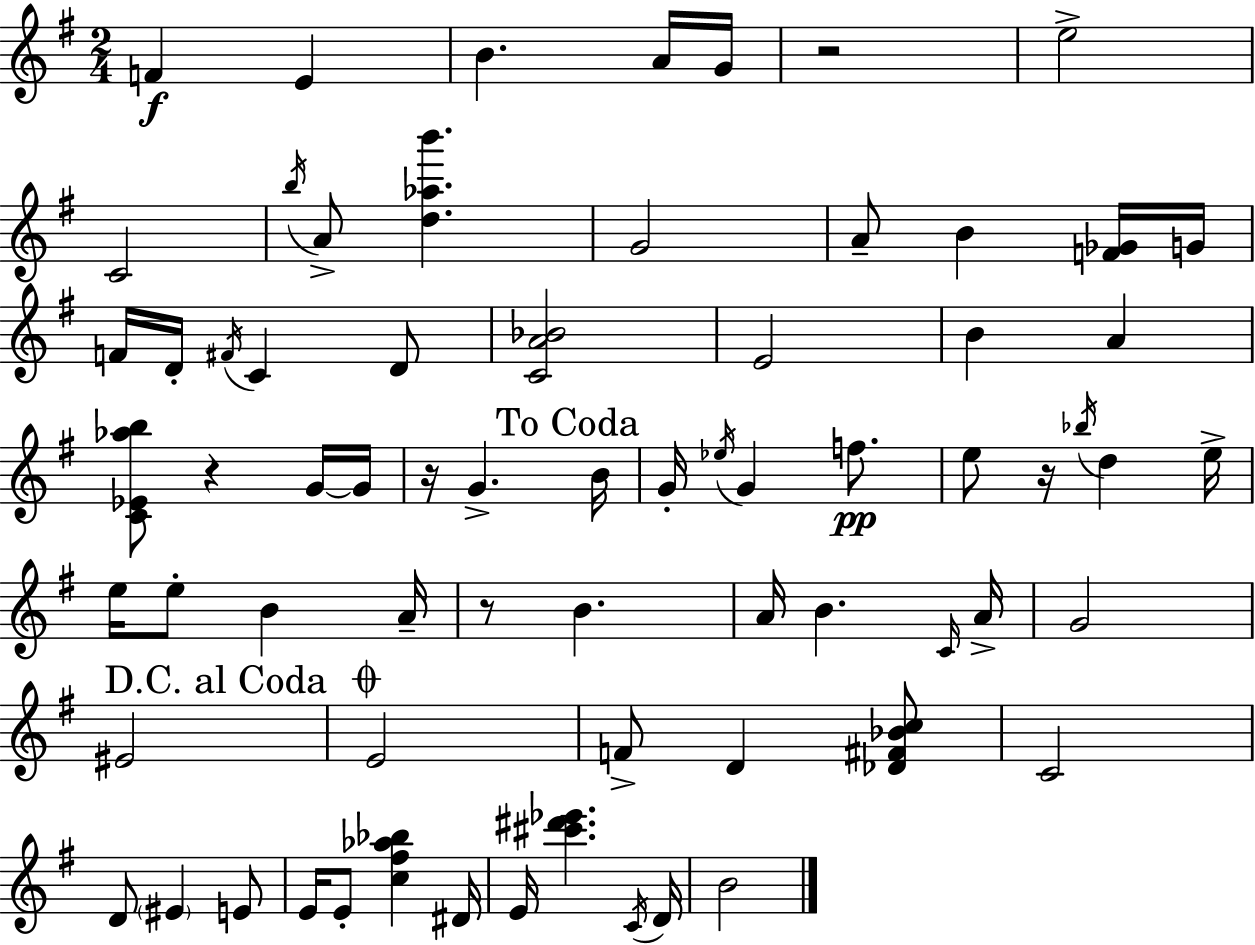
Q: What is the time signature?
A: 2/4